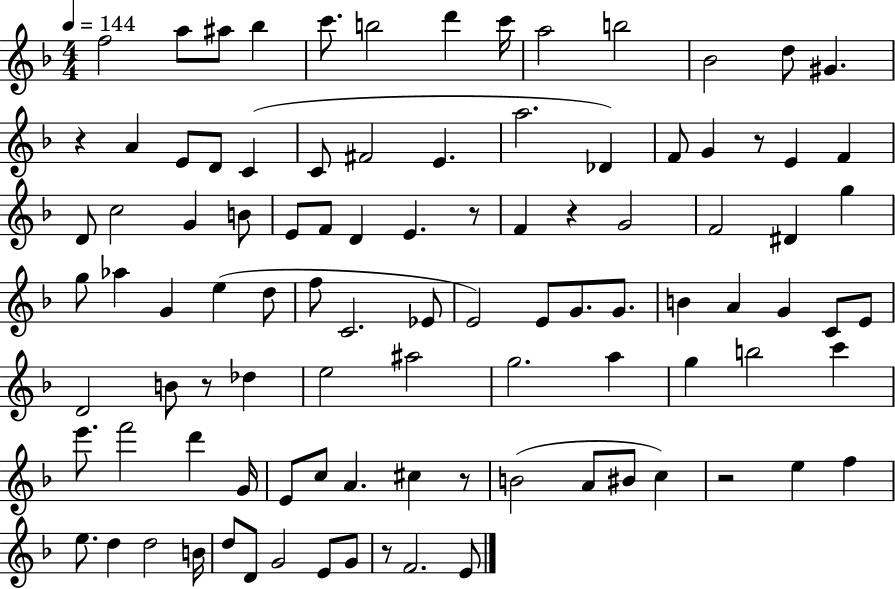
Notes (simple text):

F5/h A5/e A#5/e Bb5/q C6/e. B5/h D6/q C6/s A5/h B5/h Bb4/h D5/e G#4/q. R/q A4/q E4/e D4/e C4/q C4/e F#4/h E4/q. A5/h. Db4/q F4/e G4/q R/e E4/q F4/q D4/e C5/h G4/q B4/e E4/e F4/e D4/q E4/q. R/e F4/q R/q G4/h F4/h D#4/q G5/q G5/e Ab5/q G4/q E5/q D5/e F5/e C4/h. Eb4/e E4/h E4/e G4/e. G4/e. B4/q A4/q G4/q C4/e E4/e D4/h B4/e R/e Db5/q E5/h A#5/h G5/h. A5/q G5/q B5/h C6/q E6/e. F6/h D6/q G4/s E4/e C5/e A4/q. C#5/q R/e B4/h A4/e B#4/e C5/q R/h E5/q F5/q E5/e. D5/q D5/h B4/s D5/e D4/e G4/h E4/e G4/e R/e F4/h. E4/e